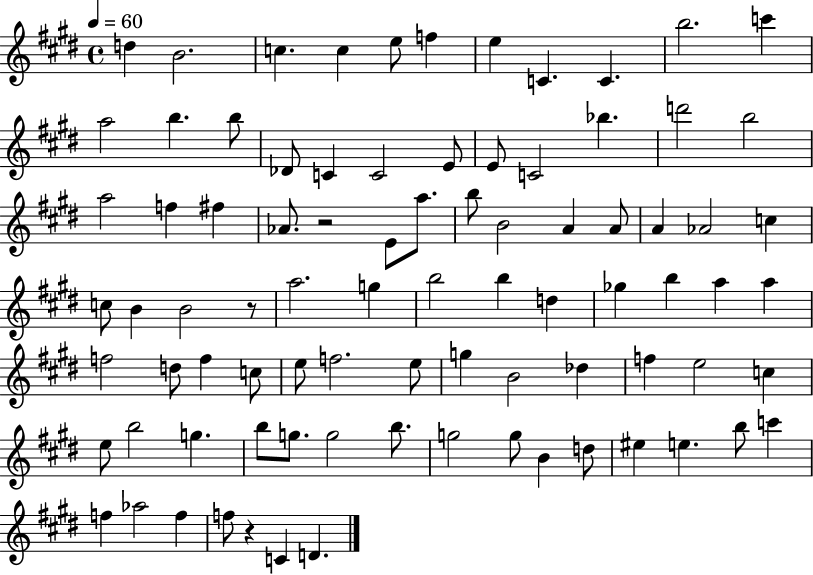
{
  \clef treble
  \time 4/4
  \defaultTimeSignature
  \key e \major
  \tempo 4 = 60
  d''4 b'2. | c''4. c''4 e''8 f''4 | e''4 c'4. c'4. | b''2. c'''4 | \break a''2 b''4. b''8 | des'8 c'4 c'2 e'8 | e'8 c'2 bes''4. | d'''2 b''2 | \break a''2 f''4 fis''4 | aes'8. r2 e'8 a''8. | b''8 b'2 a'4 a'8 | a'4 aes'2 c''4 | \break c''8 b'4 b'2 r8 | a''2. g''4 | b''2 b''4 d''4 | ges''4 b''4 a''4 a''4 | \break f''2 d''8 f''4 c''8 | e''8 f''2. e''8 | g''4 b'2 des''4 | f''4 e''2 c''4 | \break e''8 b''2 g''4. | b''8 g''8. g''2 b''8. | g''2 g''8 b'4 d''8 | eis''4 e''4. b''8 c'''4 | \break f''4 aes''2 f''4 | f''8 r4 c'4 d'4. | \bar "|."
}